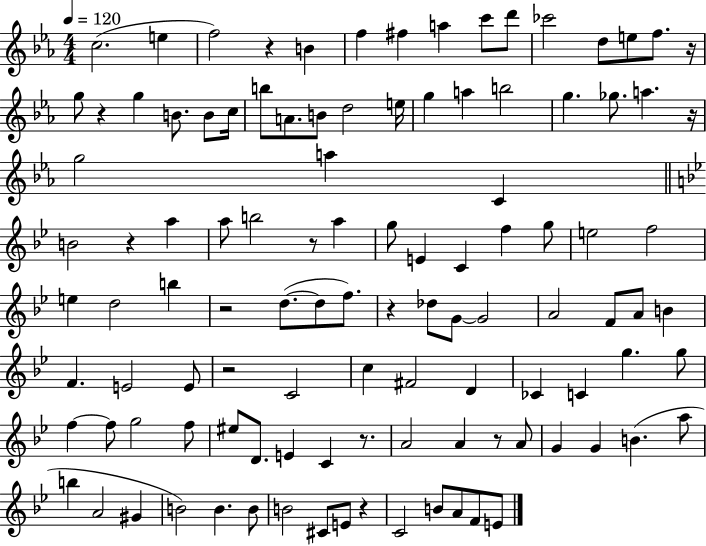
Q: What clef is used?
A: treble